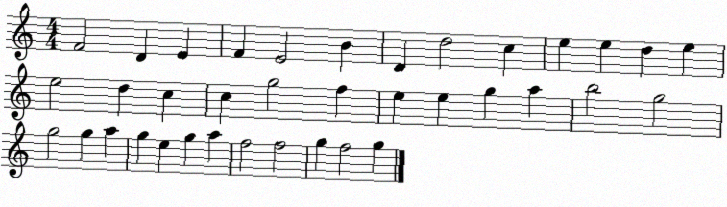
X:1
T:
M:4/4
L:1/8
K:C
F4 D2 E2 | F2 E4 B2 | D2 d4 c2 | e2 e2 d2 e2 |
e4 d2 c2 | c2 g4 f2 | e2 e2 g2 a2 | b4 g4 |
g4 g2 a2 | g2 e2 g2 a2 | f4 f4 | g2 f4 g2 |]